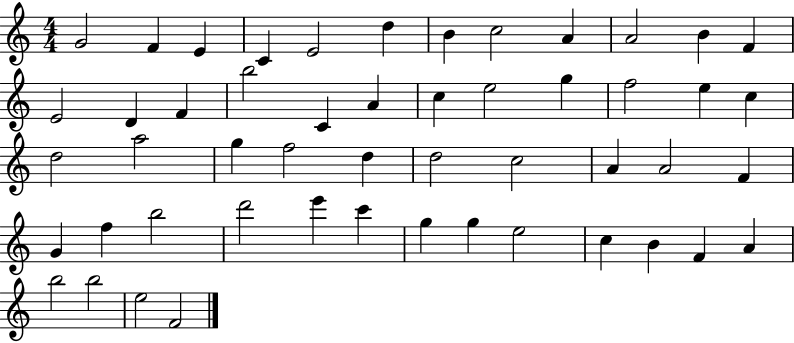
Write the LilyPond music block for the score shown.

{
  \clef treble
  \numericTimeSignature
  \time 4/4
  \key c \major
  g'2 f'4 e'4 | c'4 e'2 d''4 | b'4 c''2 a'4 | a'2 b'4 f'4 | \break e'2 d'4 f'4 | b''2 c'4 a'4 | c''4 e''2 g''4 | f''2 e''4 c''4 | \break d''2 a''2 | g''4 f''2 d''4 | d''2 c''2 | a'4 a'2 f'4 | \break g'4 f''4 b''2 | d'''2 e'''4 c'''4 | g''4 g''4 e''2 | c''4 b'4 f'4 a'4 | \break b''2 b''2 | e''2 f'2 | \bar "|."
}